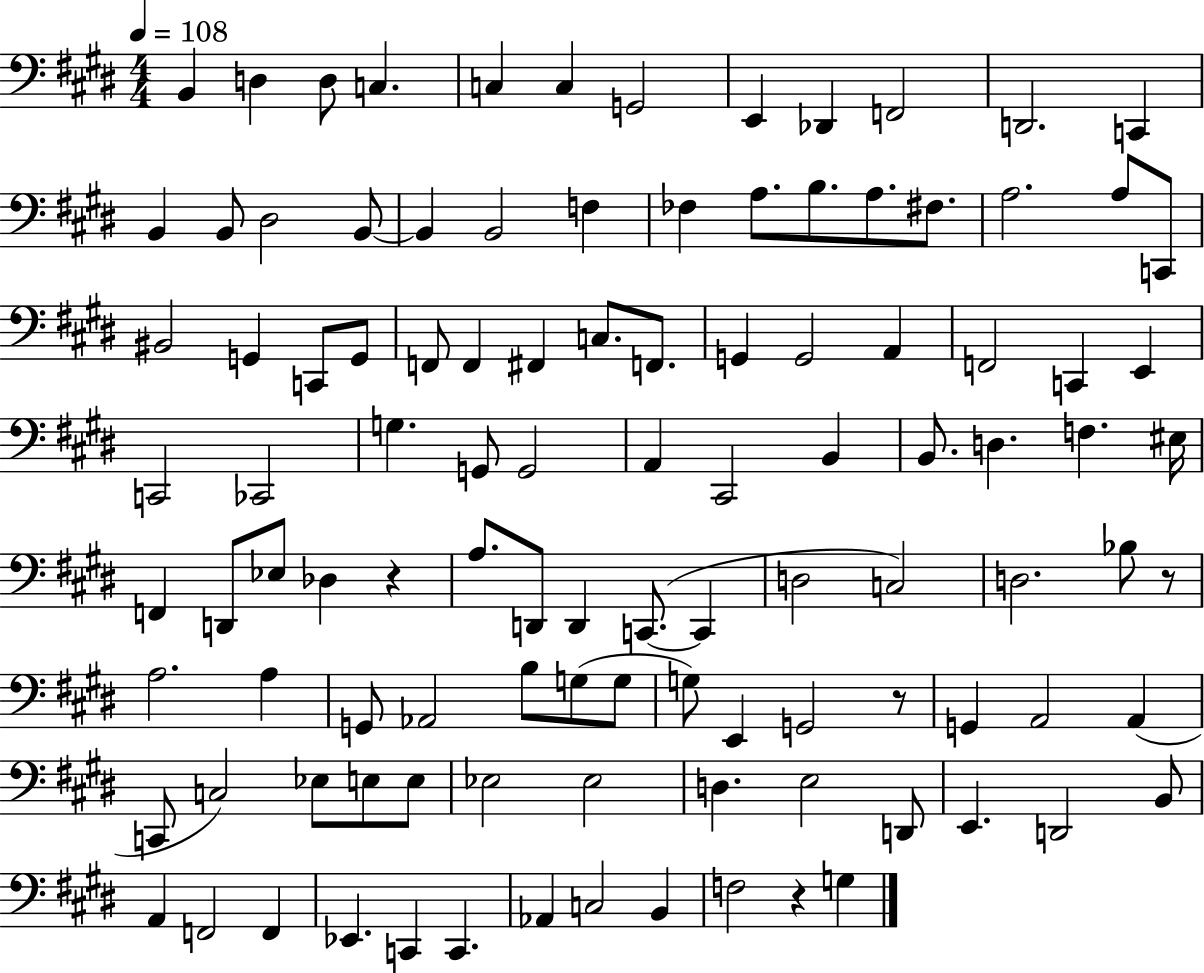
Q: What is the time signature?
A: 4/4